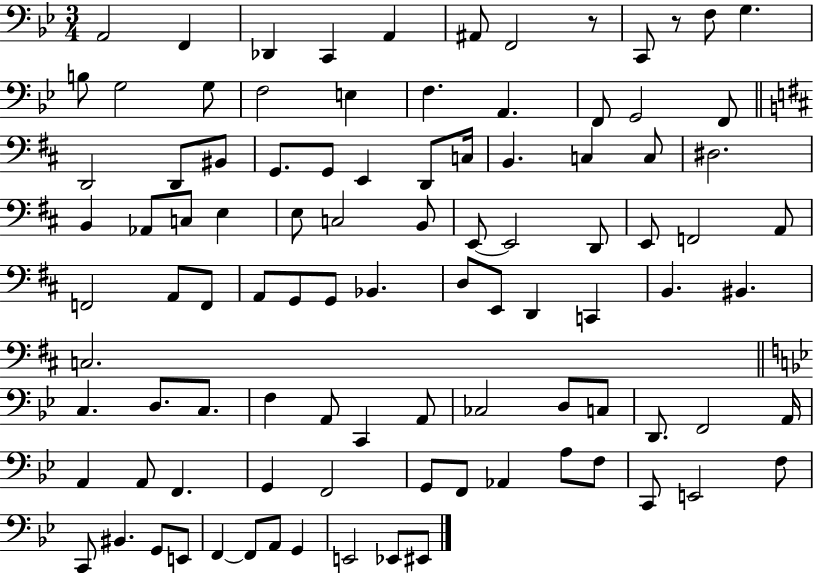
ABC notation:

X:1
T:
M:3/4
L:1/8
K:Bb clef=bass
A,,4 F,,2 | _D,,2 C,,2 A,,2 | ^A,, F,,4 z | C,, z F, G,3 |
=B, G,4 G, | F,4 =E,2 | F,3 A,,3 | F,, G,,4 F,, ||
K:D clef=bass
D,,4 D,, ^B,, | G,,3/2 G,, E,,2 D,, =C,/2 | B,,3 =C,2 =C, | ^D,6 |
B,,2 _A,, =C, E,2 | E, =C,4 B,, | E,,- E,,4 D,, | E,, =F,,4 A,, |
=F,,4 A,, =F,, | A,, G,, G,, _B,,3 | D, E,, D,,2 =C,,2 | B,,3 ^B,,3 |
=C,6 ||
K:Bb clef=bass
C,3 D,3/2 C,3/2 | F,2 A,, C,,2 A,, | _C,4 D, =C, | D,,3/2 F,,4 A,,/2 |
A,,2 A,, F,,3 | G,,2 F,,4 | G,, F,, _A,,2 =A, F, | C,, =E,,4 F, |
C,, ^B,,3 G,, =E,, | F,,2- F,, A,, G,,2 | =E,,4 _E,, ^E,, |]